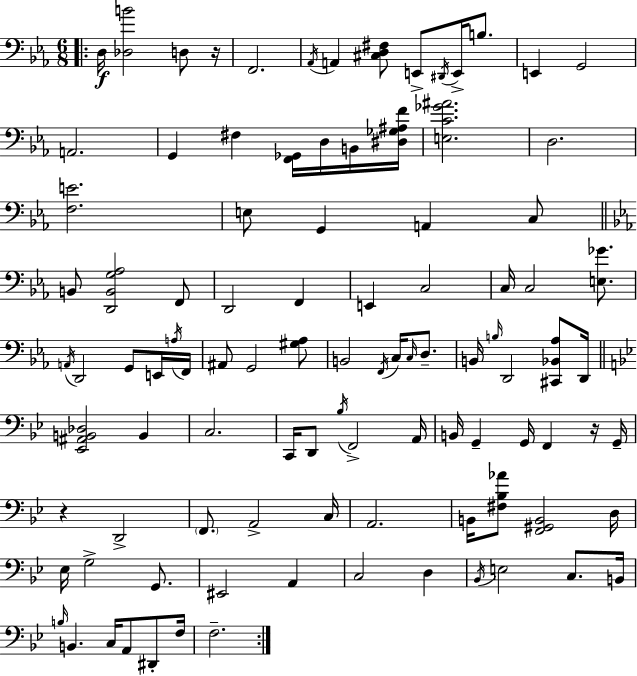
X:1
T:
M:6/8
L:1/8
K:Cm clef=bass
|: !f!D,/2 [_D,=B]4 =D, z/2 | F,,6 | {/A,,/2} =A,,2 [^C,D,^F,] !accent!=E,, {/^D,,/2} !accent!=E,,/2 =B,3/2 | =E,,2 G,,4 |
=A,,6 | G,,2 ^F,2 [=F,,_G,,]/2 D,/2 =B,,/2 [^D,_G,^A,=F]/2 | [=E,C_G^A]6 | D,6 |
[F,=E]6 | =E, G,,2 =A,,2 C, ||
K:Eb clef=bass
=B,, [D,,=B,,G,A,]4 F,, | D,,4 F,,2 | =E,,2 C,4 | C,/2 C,4 [=E,_G]3/2 |
{/=A,,/2} D,,4 G,, =E,,/2 {/=A,/2} F,,/2 | ^A,, G,,4 [^G,_A,] | =B,,4 {/F,,/2} C,/2 {C,/2} !tenuto!D,3/2 | =B,,/2 {=B,/2} D,,4 [^C,,_B,,A,] D,,/2 ||
K:Bb clef=bass
[E,,^A,,=B,,_D,]4 =B,,2 | C,6 | C,,/2 D,, {/B,/2} !accent!F,,4 A,,/2 | =B,,/2 !tenuto!G,,2 G,,/2 F,,2 z/2 !tenuto!G,,/2 |
z2 !accent!D,,4 | F,,3/2 !accent!A,,4 C,/2 | A,,6 | =B,,/2 [^F,_B,_A] [=F,,^G,,=B,,]4 D,/2 |
E,/2 !accent!G,4 G,,3/2 | ^E,,4 A,,2 | C,4 D,2 | {/B,,/2} =E,4 C,3/2 =B,,/2 |
{=B,/2} =B,,3 C,/2 A,, .^D,, F,/2 | !tenuto!F,6 :|